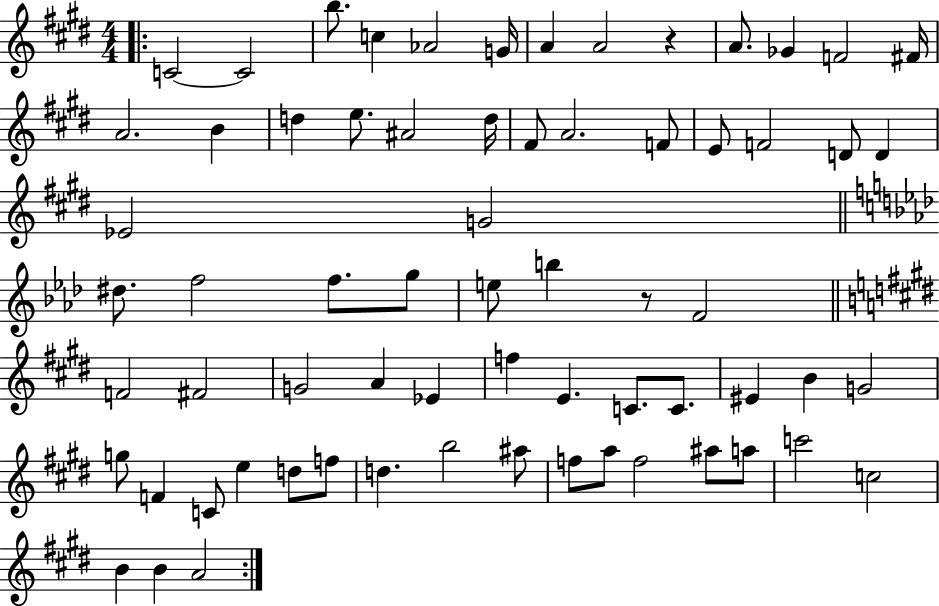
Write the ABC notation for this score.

X:1
T:
M:4/4
L:1/8
K:E
|: =C4- =C4 | b3/2 =c2 _A4 =G/2 | A2 A4 z2 | A3/2 _G2 =F4 ^F/2 |
A6 B2 | =d2 e3/2 ^A4 =d/2 | F A6 =F | E =F4 =D =D2 |
_E4 =G4 ||
K:Ab
^d3/2 f4 f3/2 g | =e =b2 z F4 ||
K:E
=F4 ^F4 | =G4 A2 _E2 | =f2 E3 =C3/2 =C3/2 | ^E2 B2 =G4 |
=g =F2 =C e2 =d =f | =d3 b4 ^a | =f a =f4 ^a =a | =c'4 =c4 |
B2 B2 A4 :|